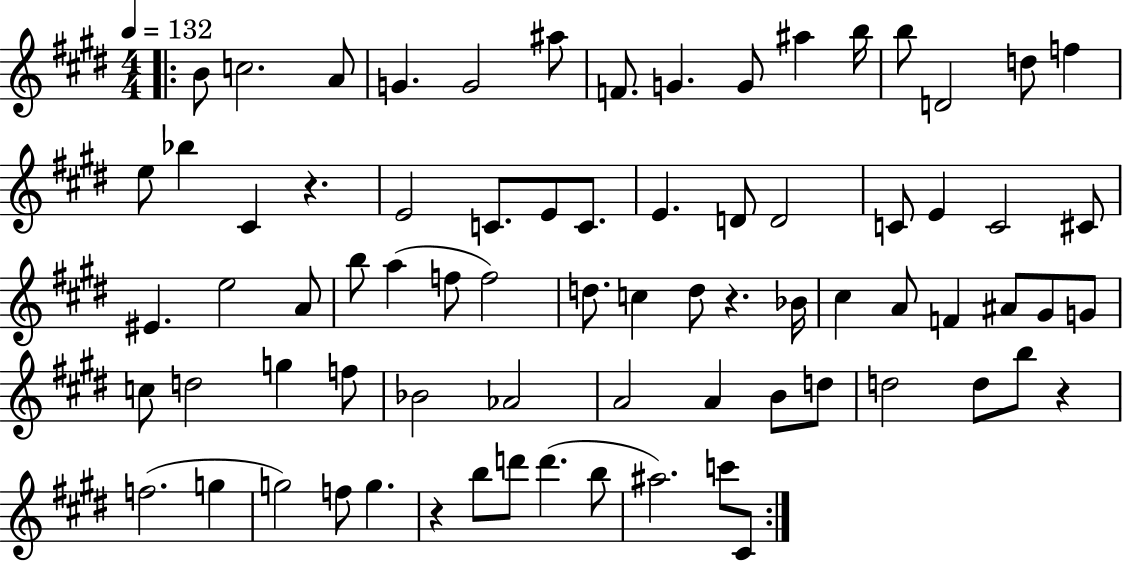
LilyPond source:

{
  \clef treble
  \numericTimeSignature
  \time 4/4
  \key e \major
  \tempo 4 = 132
  \repeat volta 2 { \bar ".|:" b'8 c''2. a'8 | g'4. g'2 ais''8 | f'8. g'4. g'8 ais''4 b''16 | b''8 d'2 d''8 f''4 | \break e''8 bes''4 cis'4 r4. | e'2 c'8. e'8 c'8. | e'4. d'8 d'2 | c'8 e'4 c'2 cis'8 | \break eis'4. e''2 a'8 | b''8 a''4( f''8 f''2) | d''8. c''4 d''8 r4. bes'16 | cis''4 a'8 f'4 ais'8 gis'8 g'8 | \break c''8 d''2 g''4 f''8 | bes'2 aes'2 | a'2 a'4 b'8 d''8 | d''2 d''8 b''8 r4 | \break f''2.( g''4 | g''2) f''8 g''4. | r4 b''8 d'''8 d'''4.( b''8 | ais''2.) c'''8 cis'8 | \break }
}